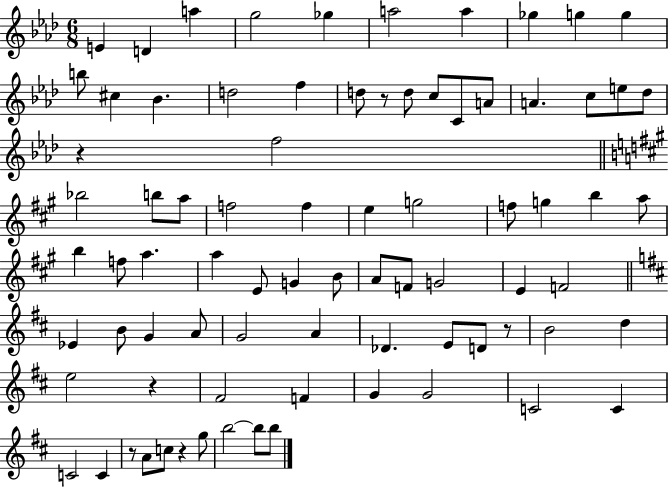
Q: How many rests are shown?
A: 6